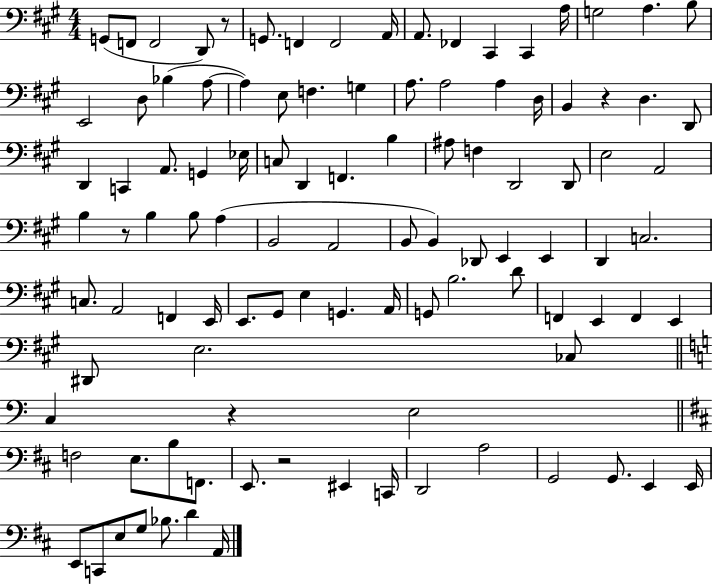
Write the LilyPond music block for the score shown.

{
  \clef bass
  \numericTimeSignature
  \time 4/4
  \key a \major
  g,8( f,8 f,2 d,8) r8 | g,8. f,4 f,2 a,16 | a,8. fes,4 cis,4 cis,4 a16 | g2 a4. b8 | \break e,2 d8 bes4( a8~ | a4) e8 f4. g4 | a8. a2 a4 d16 | b,4 r4 d4. d,8 | \break d,4 c,4 a,8. g,4 ees16 | c8 d,4 f,4. b4 | ais8 f4 d,2 d,8 | e2 a,2 | \break b4 r8 b4 b8 a4( | b,2 a,2 | b,8 b,4) des,8 e,4 e,4 | d,4 c2. | \break c8. a,2 f,4 e,16 | e,8. gis,8 e4 g,4. a,16 | g,8 b2. d'8 | f,4 e,4 f,4 e,4 | \break dis,8 e2. ces8 | \bar "||" \break \key a \minor c4 r4 e2 | \bar "||" \break \key d \major f2 e8. b8 f,8. | e,8. r2 eis,4 c,16 | d,2 a2 | g,2 g,8. e,4 e,16 | \break e,8 c,8 e8 g8 bes8. d'4 a,16 | \bar "|."
}